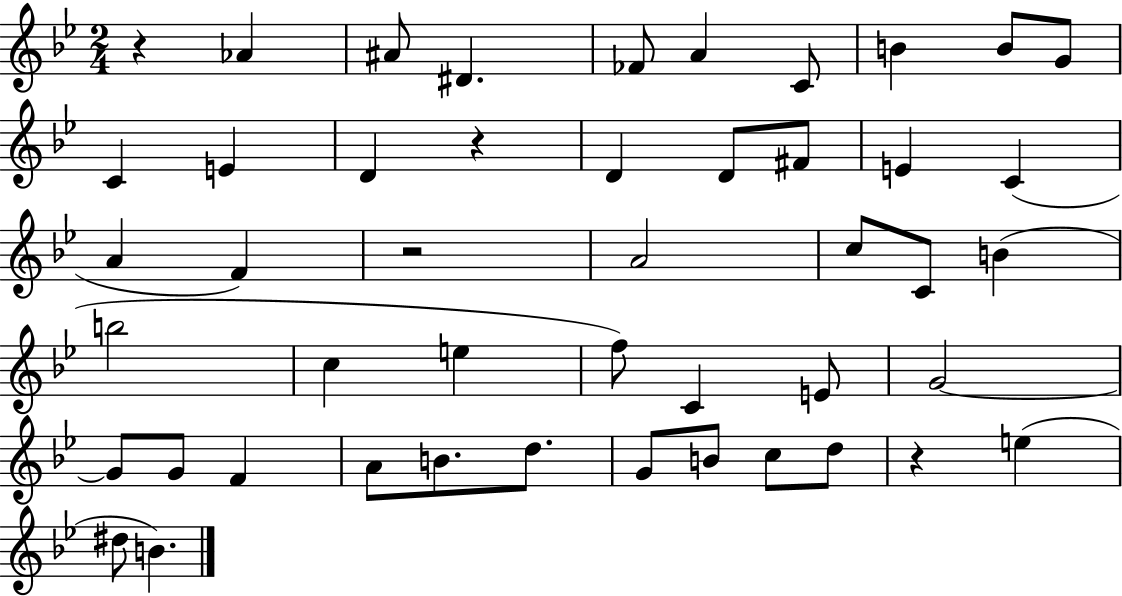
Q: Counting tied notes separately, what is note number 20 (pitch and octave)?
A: A4